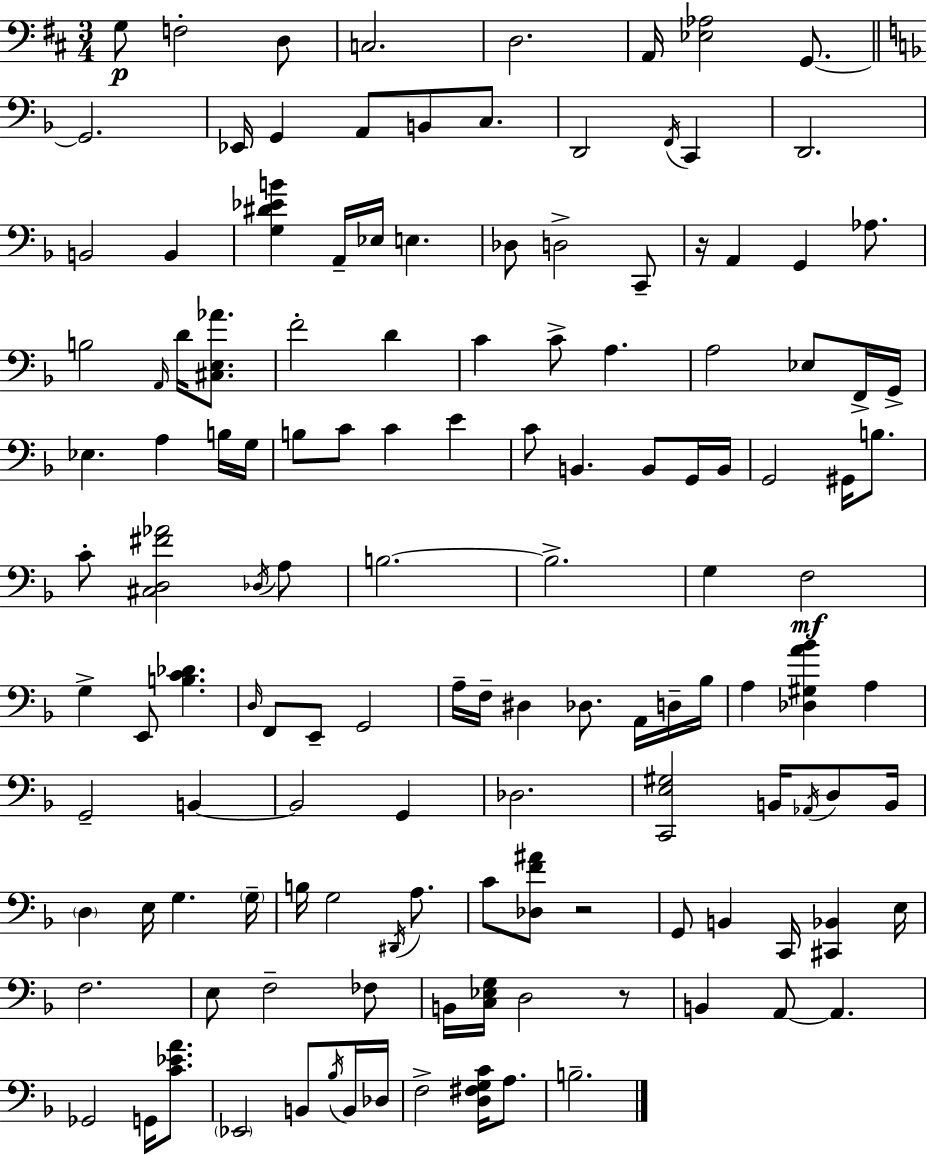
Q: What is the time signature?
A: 3/4